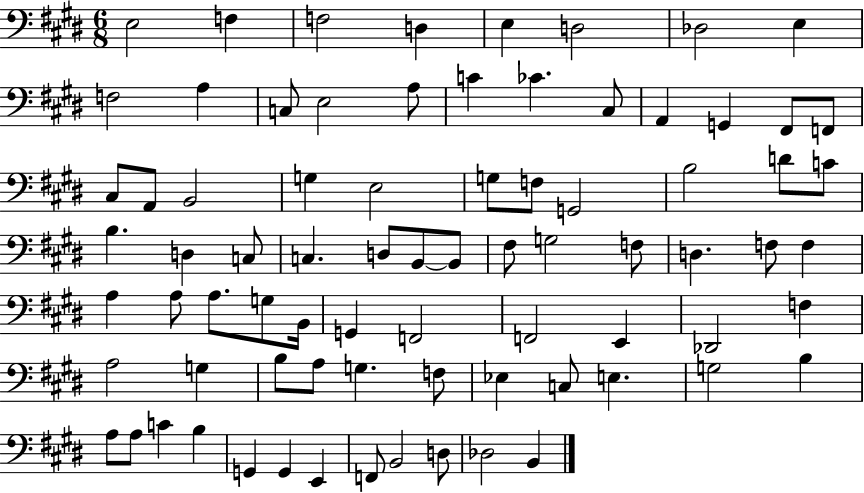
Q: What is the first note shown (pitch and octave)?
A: E3